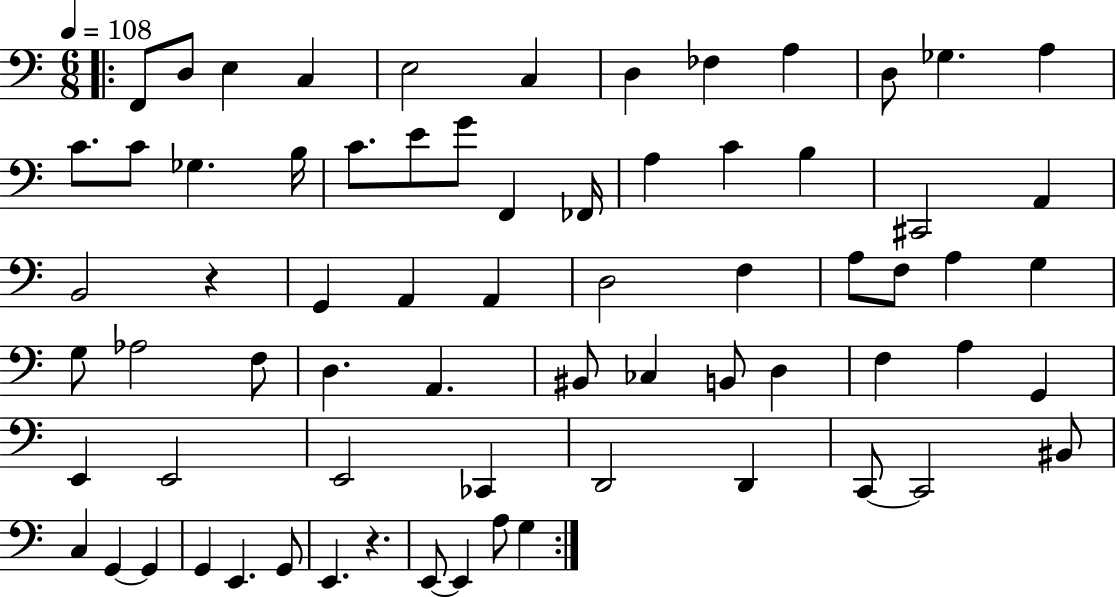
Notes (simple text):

F2/e D3/e E3/q C3/q E3/h C3/q D3/q Fb3/q A3/q D3/e Gb3/q. A3/q C4/e. C4/e Gb3/q. B3/s C4/e. E4/e G4/e F2/q Fb2/s A3/q C4/q B3/q C#2/h A2/q B2/h R/q G2/q A2/q A2/q D3/h F3/q A3/e F3/e A3/q G3/q G3/e Ab3/h F3/e D3/q. A2/q. B#2/e Cb3/q B2/e D3/q F3/q A3/q G2/q E2/q E2/h E2/h Cb2/q D2/h D2/q C2/e C2/h B#2/e C3/q G2/q G2/q G2/q E2/q. G2/e E2/q. R/q. E2/e E2/q A3/e G3/q